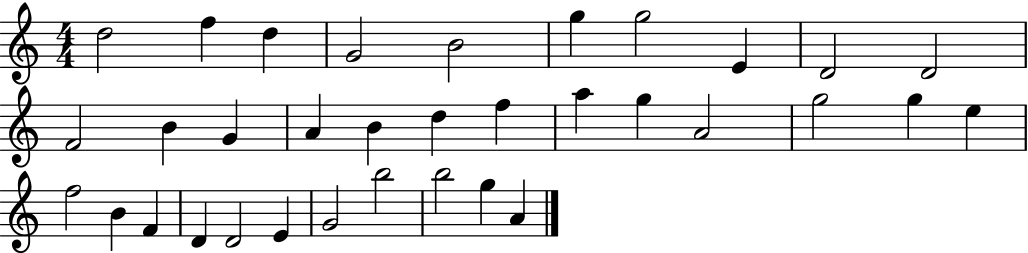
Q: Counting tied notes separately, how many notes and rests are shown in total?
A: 34